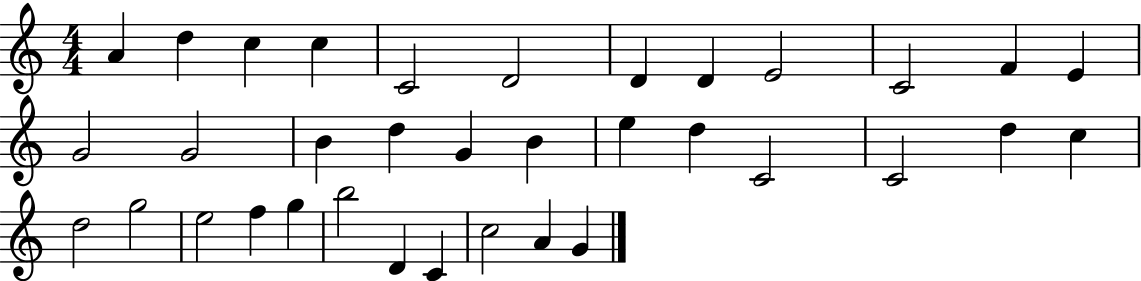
X:1
T:
M:4/4
L:1/8
K:C
A2 d2 c2 c2 | C4 D4 | D2 D2 E4 | C4 F2 E2 |
G4 G4 | B2 d2 G2 B2 | e2 d2 C4 | C4 d2 c2 |
d4 g4 | e4 f2 g2 | b4 D2 C2 | c4 A2 G2 |]